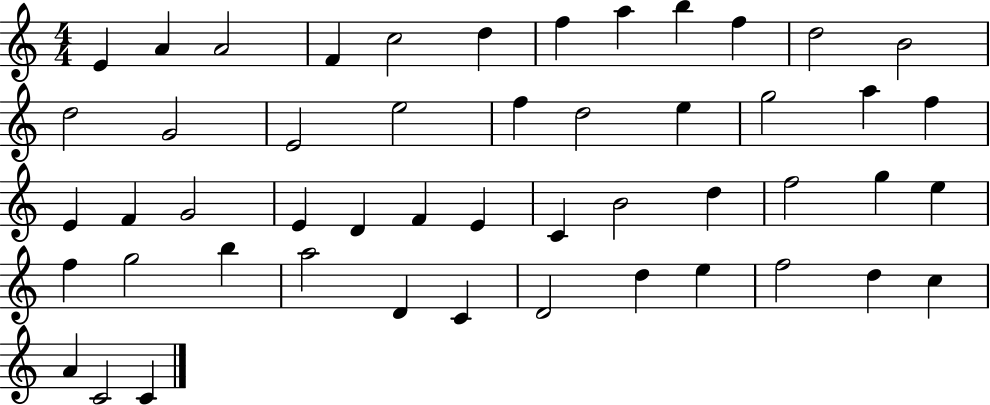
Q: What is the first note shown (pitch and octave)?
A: E4